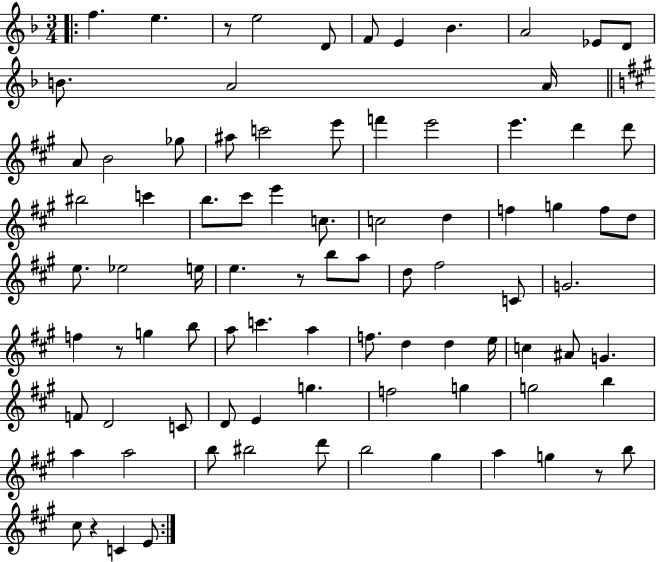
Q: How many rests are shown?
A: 5